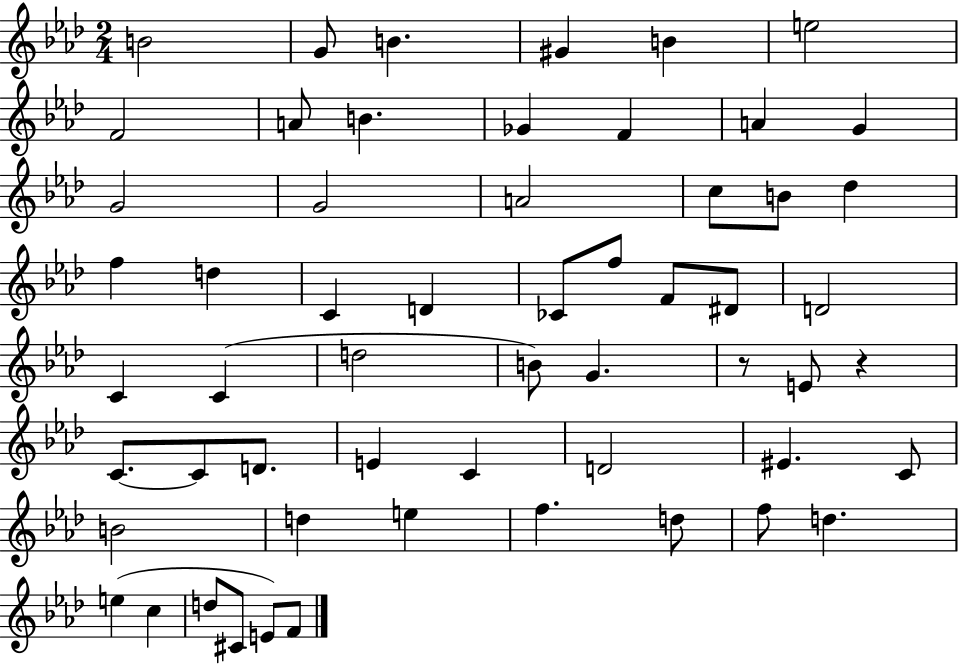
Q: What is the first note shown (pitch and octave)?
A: B4